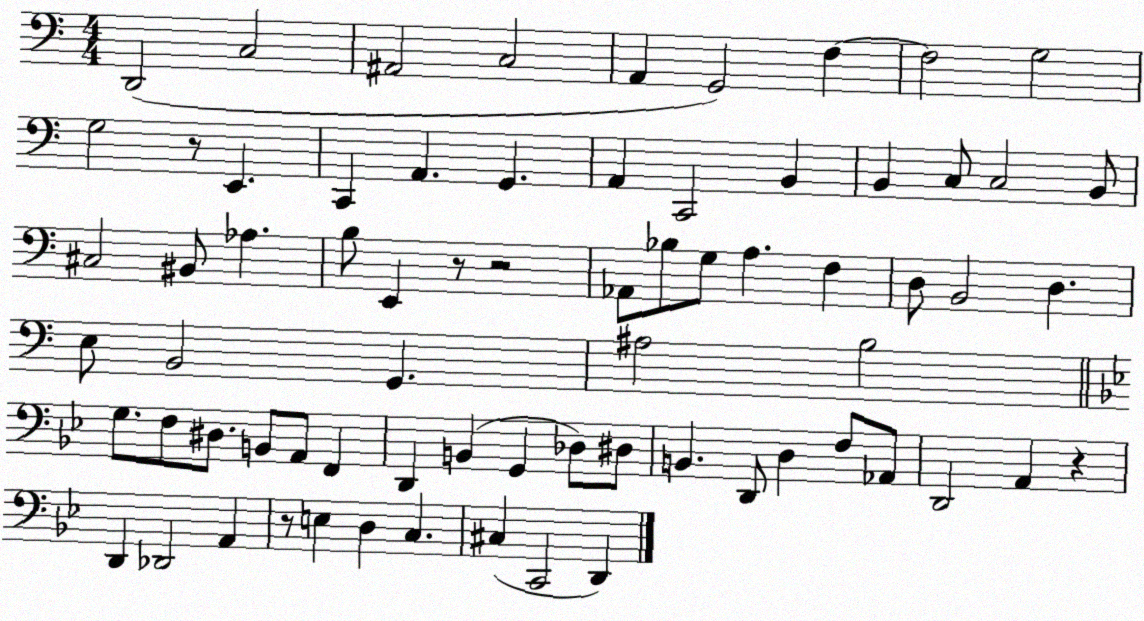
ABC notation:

X:1
T:
M:4/4
L:1/8
K:C clef=bass
(D,,4 C,4 | ^A,,4 C,4 | A,,2 G,,4) F,2- | F,4 G,4 |
G,4 z E,,3 | C,,2 A,,3 G,,3 | A,,2 C,,4 B,,2 | B,,2 C, C,4 B,, |
^C,4 ^B,, _A,3 | B, E,,2 z z4 | _A,, _B, G, =A,3 F,2 | D, B,,4 D,3 |
E, B,,4 G,,3 | ^A,4 B,4 ||
K:Bb clef=bass
G,3/2 F, ^D,3/2 =B,, A,, F,,2 | D,,2 (=B,,2 G,,2 _D,) ^D, | =B,,3 D,, D,2 F, _A,, | D,,4 A,,2 z2 |
D,,2 _D,,4 A,,2 | z =E,2 D,2 C,3 | (^C,2 =C,,4 D,,2) |]